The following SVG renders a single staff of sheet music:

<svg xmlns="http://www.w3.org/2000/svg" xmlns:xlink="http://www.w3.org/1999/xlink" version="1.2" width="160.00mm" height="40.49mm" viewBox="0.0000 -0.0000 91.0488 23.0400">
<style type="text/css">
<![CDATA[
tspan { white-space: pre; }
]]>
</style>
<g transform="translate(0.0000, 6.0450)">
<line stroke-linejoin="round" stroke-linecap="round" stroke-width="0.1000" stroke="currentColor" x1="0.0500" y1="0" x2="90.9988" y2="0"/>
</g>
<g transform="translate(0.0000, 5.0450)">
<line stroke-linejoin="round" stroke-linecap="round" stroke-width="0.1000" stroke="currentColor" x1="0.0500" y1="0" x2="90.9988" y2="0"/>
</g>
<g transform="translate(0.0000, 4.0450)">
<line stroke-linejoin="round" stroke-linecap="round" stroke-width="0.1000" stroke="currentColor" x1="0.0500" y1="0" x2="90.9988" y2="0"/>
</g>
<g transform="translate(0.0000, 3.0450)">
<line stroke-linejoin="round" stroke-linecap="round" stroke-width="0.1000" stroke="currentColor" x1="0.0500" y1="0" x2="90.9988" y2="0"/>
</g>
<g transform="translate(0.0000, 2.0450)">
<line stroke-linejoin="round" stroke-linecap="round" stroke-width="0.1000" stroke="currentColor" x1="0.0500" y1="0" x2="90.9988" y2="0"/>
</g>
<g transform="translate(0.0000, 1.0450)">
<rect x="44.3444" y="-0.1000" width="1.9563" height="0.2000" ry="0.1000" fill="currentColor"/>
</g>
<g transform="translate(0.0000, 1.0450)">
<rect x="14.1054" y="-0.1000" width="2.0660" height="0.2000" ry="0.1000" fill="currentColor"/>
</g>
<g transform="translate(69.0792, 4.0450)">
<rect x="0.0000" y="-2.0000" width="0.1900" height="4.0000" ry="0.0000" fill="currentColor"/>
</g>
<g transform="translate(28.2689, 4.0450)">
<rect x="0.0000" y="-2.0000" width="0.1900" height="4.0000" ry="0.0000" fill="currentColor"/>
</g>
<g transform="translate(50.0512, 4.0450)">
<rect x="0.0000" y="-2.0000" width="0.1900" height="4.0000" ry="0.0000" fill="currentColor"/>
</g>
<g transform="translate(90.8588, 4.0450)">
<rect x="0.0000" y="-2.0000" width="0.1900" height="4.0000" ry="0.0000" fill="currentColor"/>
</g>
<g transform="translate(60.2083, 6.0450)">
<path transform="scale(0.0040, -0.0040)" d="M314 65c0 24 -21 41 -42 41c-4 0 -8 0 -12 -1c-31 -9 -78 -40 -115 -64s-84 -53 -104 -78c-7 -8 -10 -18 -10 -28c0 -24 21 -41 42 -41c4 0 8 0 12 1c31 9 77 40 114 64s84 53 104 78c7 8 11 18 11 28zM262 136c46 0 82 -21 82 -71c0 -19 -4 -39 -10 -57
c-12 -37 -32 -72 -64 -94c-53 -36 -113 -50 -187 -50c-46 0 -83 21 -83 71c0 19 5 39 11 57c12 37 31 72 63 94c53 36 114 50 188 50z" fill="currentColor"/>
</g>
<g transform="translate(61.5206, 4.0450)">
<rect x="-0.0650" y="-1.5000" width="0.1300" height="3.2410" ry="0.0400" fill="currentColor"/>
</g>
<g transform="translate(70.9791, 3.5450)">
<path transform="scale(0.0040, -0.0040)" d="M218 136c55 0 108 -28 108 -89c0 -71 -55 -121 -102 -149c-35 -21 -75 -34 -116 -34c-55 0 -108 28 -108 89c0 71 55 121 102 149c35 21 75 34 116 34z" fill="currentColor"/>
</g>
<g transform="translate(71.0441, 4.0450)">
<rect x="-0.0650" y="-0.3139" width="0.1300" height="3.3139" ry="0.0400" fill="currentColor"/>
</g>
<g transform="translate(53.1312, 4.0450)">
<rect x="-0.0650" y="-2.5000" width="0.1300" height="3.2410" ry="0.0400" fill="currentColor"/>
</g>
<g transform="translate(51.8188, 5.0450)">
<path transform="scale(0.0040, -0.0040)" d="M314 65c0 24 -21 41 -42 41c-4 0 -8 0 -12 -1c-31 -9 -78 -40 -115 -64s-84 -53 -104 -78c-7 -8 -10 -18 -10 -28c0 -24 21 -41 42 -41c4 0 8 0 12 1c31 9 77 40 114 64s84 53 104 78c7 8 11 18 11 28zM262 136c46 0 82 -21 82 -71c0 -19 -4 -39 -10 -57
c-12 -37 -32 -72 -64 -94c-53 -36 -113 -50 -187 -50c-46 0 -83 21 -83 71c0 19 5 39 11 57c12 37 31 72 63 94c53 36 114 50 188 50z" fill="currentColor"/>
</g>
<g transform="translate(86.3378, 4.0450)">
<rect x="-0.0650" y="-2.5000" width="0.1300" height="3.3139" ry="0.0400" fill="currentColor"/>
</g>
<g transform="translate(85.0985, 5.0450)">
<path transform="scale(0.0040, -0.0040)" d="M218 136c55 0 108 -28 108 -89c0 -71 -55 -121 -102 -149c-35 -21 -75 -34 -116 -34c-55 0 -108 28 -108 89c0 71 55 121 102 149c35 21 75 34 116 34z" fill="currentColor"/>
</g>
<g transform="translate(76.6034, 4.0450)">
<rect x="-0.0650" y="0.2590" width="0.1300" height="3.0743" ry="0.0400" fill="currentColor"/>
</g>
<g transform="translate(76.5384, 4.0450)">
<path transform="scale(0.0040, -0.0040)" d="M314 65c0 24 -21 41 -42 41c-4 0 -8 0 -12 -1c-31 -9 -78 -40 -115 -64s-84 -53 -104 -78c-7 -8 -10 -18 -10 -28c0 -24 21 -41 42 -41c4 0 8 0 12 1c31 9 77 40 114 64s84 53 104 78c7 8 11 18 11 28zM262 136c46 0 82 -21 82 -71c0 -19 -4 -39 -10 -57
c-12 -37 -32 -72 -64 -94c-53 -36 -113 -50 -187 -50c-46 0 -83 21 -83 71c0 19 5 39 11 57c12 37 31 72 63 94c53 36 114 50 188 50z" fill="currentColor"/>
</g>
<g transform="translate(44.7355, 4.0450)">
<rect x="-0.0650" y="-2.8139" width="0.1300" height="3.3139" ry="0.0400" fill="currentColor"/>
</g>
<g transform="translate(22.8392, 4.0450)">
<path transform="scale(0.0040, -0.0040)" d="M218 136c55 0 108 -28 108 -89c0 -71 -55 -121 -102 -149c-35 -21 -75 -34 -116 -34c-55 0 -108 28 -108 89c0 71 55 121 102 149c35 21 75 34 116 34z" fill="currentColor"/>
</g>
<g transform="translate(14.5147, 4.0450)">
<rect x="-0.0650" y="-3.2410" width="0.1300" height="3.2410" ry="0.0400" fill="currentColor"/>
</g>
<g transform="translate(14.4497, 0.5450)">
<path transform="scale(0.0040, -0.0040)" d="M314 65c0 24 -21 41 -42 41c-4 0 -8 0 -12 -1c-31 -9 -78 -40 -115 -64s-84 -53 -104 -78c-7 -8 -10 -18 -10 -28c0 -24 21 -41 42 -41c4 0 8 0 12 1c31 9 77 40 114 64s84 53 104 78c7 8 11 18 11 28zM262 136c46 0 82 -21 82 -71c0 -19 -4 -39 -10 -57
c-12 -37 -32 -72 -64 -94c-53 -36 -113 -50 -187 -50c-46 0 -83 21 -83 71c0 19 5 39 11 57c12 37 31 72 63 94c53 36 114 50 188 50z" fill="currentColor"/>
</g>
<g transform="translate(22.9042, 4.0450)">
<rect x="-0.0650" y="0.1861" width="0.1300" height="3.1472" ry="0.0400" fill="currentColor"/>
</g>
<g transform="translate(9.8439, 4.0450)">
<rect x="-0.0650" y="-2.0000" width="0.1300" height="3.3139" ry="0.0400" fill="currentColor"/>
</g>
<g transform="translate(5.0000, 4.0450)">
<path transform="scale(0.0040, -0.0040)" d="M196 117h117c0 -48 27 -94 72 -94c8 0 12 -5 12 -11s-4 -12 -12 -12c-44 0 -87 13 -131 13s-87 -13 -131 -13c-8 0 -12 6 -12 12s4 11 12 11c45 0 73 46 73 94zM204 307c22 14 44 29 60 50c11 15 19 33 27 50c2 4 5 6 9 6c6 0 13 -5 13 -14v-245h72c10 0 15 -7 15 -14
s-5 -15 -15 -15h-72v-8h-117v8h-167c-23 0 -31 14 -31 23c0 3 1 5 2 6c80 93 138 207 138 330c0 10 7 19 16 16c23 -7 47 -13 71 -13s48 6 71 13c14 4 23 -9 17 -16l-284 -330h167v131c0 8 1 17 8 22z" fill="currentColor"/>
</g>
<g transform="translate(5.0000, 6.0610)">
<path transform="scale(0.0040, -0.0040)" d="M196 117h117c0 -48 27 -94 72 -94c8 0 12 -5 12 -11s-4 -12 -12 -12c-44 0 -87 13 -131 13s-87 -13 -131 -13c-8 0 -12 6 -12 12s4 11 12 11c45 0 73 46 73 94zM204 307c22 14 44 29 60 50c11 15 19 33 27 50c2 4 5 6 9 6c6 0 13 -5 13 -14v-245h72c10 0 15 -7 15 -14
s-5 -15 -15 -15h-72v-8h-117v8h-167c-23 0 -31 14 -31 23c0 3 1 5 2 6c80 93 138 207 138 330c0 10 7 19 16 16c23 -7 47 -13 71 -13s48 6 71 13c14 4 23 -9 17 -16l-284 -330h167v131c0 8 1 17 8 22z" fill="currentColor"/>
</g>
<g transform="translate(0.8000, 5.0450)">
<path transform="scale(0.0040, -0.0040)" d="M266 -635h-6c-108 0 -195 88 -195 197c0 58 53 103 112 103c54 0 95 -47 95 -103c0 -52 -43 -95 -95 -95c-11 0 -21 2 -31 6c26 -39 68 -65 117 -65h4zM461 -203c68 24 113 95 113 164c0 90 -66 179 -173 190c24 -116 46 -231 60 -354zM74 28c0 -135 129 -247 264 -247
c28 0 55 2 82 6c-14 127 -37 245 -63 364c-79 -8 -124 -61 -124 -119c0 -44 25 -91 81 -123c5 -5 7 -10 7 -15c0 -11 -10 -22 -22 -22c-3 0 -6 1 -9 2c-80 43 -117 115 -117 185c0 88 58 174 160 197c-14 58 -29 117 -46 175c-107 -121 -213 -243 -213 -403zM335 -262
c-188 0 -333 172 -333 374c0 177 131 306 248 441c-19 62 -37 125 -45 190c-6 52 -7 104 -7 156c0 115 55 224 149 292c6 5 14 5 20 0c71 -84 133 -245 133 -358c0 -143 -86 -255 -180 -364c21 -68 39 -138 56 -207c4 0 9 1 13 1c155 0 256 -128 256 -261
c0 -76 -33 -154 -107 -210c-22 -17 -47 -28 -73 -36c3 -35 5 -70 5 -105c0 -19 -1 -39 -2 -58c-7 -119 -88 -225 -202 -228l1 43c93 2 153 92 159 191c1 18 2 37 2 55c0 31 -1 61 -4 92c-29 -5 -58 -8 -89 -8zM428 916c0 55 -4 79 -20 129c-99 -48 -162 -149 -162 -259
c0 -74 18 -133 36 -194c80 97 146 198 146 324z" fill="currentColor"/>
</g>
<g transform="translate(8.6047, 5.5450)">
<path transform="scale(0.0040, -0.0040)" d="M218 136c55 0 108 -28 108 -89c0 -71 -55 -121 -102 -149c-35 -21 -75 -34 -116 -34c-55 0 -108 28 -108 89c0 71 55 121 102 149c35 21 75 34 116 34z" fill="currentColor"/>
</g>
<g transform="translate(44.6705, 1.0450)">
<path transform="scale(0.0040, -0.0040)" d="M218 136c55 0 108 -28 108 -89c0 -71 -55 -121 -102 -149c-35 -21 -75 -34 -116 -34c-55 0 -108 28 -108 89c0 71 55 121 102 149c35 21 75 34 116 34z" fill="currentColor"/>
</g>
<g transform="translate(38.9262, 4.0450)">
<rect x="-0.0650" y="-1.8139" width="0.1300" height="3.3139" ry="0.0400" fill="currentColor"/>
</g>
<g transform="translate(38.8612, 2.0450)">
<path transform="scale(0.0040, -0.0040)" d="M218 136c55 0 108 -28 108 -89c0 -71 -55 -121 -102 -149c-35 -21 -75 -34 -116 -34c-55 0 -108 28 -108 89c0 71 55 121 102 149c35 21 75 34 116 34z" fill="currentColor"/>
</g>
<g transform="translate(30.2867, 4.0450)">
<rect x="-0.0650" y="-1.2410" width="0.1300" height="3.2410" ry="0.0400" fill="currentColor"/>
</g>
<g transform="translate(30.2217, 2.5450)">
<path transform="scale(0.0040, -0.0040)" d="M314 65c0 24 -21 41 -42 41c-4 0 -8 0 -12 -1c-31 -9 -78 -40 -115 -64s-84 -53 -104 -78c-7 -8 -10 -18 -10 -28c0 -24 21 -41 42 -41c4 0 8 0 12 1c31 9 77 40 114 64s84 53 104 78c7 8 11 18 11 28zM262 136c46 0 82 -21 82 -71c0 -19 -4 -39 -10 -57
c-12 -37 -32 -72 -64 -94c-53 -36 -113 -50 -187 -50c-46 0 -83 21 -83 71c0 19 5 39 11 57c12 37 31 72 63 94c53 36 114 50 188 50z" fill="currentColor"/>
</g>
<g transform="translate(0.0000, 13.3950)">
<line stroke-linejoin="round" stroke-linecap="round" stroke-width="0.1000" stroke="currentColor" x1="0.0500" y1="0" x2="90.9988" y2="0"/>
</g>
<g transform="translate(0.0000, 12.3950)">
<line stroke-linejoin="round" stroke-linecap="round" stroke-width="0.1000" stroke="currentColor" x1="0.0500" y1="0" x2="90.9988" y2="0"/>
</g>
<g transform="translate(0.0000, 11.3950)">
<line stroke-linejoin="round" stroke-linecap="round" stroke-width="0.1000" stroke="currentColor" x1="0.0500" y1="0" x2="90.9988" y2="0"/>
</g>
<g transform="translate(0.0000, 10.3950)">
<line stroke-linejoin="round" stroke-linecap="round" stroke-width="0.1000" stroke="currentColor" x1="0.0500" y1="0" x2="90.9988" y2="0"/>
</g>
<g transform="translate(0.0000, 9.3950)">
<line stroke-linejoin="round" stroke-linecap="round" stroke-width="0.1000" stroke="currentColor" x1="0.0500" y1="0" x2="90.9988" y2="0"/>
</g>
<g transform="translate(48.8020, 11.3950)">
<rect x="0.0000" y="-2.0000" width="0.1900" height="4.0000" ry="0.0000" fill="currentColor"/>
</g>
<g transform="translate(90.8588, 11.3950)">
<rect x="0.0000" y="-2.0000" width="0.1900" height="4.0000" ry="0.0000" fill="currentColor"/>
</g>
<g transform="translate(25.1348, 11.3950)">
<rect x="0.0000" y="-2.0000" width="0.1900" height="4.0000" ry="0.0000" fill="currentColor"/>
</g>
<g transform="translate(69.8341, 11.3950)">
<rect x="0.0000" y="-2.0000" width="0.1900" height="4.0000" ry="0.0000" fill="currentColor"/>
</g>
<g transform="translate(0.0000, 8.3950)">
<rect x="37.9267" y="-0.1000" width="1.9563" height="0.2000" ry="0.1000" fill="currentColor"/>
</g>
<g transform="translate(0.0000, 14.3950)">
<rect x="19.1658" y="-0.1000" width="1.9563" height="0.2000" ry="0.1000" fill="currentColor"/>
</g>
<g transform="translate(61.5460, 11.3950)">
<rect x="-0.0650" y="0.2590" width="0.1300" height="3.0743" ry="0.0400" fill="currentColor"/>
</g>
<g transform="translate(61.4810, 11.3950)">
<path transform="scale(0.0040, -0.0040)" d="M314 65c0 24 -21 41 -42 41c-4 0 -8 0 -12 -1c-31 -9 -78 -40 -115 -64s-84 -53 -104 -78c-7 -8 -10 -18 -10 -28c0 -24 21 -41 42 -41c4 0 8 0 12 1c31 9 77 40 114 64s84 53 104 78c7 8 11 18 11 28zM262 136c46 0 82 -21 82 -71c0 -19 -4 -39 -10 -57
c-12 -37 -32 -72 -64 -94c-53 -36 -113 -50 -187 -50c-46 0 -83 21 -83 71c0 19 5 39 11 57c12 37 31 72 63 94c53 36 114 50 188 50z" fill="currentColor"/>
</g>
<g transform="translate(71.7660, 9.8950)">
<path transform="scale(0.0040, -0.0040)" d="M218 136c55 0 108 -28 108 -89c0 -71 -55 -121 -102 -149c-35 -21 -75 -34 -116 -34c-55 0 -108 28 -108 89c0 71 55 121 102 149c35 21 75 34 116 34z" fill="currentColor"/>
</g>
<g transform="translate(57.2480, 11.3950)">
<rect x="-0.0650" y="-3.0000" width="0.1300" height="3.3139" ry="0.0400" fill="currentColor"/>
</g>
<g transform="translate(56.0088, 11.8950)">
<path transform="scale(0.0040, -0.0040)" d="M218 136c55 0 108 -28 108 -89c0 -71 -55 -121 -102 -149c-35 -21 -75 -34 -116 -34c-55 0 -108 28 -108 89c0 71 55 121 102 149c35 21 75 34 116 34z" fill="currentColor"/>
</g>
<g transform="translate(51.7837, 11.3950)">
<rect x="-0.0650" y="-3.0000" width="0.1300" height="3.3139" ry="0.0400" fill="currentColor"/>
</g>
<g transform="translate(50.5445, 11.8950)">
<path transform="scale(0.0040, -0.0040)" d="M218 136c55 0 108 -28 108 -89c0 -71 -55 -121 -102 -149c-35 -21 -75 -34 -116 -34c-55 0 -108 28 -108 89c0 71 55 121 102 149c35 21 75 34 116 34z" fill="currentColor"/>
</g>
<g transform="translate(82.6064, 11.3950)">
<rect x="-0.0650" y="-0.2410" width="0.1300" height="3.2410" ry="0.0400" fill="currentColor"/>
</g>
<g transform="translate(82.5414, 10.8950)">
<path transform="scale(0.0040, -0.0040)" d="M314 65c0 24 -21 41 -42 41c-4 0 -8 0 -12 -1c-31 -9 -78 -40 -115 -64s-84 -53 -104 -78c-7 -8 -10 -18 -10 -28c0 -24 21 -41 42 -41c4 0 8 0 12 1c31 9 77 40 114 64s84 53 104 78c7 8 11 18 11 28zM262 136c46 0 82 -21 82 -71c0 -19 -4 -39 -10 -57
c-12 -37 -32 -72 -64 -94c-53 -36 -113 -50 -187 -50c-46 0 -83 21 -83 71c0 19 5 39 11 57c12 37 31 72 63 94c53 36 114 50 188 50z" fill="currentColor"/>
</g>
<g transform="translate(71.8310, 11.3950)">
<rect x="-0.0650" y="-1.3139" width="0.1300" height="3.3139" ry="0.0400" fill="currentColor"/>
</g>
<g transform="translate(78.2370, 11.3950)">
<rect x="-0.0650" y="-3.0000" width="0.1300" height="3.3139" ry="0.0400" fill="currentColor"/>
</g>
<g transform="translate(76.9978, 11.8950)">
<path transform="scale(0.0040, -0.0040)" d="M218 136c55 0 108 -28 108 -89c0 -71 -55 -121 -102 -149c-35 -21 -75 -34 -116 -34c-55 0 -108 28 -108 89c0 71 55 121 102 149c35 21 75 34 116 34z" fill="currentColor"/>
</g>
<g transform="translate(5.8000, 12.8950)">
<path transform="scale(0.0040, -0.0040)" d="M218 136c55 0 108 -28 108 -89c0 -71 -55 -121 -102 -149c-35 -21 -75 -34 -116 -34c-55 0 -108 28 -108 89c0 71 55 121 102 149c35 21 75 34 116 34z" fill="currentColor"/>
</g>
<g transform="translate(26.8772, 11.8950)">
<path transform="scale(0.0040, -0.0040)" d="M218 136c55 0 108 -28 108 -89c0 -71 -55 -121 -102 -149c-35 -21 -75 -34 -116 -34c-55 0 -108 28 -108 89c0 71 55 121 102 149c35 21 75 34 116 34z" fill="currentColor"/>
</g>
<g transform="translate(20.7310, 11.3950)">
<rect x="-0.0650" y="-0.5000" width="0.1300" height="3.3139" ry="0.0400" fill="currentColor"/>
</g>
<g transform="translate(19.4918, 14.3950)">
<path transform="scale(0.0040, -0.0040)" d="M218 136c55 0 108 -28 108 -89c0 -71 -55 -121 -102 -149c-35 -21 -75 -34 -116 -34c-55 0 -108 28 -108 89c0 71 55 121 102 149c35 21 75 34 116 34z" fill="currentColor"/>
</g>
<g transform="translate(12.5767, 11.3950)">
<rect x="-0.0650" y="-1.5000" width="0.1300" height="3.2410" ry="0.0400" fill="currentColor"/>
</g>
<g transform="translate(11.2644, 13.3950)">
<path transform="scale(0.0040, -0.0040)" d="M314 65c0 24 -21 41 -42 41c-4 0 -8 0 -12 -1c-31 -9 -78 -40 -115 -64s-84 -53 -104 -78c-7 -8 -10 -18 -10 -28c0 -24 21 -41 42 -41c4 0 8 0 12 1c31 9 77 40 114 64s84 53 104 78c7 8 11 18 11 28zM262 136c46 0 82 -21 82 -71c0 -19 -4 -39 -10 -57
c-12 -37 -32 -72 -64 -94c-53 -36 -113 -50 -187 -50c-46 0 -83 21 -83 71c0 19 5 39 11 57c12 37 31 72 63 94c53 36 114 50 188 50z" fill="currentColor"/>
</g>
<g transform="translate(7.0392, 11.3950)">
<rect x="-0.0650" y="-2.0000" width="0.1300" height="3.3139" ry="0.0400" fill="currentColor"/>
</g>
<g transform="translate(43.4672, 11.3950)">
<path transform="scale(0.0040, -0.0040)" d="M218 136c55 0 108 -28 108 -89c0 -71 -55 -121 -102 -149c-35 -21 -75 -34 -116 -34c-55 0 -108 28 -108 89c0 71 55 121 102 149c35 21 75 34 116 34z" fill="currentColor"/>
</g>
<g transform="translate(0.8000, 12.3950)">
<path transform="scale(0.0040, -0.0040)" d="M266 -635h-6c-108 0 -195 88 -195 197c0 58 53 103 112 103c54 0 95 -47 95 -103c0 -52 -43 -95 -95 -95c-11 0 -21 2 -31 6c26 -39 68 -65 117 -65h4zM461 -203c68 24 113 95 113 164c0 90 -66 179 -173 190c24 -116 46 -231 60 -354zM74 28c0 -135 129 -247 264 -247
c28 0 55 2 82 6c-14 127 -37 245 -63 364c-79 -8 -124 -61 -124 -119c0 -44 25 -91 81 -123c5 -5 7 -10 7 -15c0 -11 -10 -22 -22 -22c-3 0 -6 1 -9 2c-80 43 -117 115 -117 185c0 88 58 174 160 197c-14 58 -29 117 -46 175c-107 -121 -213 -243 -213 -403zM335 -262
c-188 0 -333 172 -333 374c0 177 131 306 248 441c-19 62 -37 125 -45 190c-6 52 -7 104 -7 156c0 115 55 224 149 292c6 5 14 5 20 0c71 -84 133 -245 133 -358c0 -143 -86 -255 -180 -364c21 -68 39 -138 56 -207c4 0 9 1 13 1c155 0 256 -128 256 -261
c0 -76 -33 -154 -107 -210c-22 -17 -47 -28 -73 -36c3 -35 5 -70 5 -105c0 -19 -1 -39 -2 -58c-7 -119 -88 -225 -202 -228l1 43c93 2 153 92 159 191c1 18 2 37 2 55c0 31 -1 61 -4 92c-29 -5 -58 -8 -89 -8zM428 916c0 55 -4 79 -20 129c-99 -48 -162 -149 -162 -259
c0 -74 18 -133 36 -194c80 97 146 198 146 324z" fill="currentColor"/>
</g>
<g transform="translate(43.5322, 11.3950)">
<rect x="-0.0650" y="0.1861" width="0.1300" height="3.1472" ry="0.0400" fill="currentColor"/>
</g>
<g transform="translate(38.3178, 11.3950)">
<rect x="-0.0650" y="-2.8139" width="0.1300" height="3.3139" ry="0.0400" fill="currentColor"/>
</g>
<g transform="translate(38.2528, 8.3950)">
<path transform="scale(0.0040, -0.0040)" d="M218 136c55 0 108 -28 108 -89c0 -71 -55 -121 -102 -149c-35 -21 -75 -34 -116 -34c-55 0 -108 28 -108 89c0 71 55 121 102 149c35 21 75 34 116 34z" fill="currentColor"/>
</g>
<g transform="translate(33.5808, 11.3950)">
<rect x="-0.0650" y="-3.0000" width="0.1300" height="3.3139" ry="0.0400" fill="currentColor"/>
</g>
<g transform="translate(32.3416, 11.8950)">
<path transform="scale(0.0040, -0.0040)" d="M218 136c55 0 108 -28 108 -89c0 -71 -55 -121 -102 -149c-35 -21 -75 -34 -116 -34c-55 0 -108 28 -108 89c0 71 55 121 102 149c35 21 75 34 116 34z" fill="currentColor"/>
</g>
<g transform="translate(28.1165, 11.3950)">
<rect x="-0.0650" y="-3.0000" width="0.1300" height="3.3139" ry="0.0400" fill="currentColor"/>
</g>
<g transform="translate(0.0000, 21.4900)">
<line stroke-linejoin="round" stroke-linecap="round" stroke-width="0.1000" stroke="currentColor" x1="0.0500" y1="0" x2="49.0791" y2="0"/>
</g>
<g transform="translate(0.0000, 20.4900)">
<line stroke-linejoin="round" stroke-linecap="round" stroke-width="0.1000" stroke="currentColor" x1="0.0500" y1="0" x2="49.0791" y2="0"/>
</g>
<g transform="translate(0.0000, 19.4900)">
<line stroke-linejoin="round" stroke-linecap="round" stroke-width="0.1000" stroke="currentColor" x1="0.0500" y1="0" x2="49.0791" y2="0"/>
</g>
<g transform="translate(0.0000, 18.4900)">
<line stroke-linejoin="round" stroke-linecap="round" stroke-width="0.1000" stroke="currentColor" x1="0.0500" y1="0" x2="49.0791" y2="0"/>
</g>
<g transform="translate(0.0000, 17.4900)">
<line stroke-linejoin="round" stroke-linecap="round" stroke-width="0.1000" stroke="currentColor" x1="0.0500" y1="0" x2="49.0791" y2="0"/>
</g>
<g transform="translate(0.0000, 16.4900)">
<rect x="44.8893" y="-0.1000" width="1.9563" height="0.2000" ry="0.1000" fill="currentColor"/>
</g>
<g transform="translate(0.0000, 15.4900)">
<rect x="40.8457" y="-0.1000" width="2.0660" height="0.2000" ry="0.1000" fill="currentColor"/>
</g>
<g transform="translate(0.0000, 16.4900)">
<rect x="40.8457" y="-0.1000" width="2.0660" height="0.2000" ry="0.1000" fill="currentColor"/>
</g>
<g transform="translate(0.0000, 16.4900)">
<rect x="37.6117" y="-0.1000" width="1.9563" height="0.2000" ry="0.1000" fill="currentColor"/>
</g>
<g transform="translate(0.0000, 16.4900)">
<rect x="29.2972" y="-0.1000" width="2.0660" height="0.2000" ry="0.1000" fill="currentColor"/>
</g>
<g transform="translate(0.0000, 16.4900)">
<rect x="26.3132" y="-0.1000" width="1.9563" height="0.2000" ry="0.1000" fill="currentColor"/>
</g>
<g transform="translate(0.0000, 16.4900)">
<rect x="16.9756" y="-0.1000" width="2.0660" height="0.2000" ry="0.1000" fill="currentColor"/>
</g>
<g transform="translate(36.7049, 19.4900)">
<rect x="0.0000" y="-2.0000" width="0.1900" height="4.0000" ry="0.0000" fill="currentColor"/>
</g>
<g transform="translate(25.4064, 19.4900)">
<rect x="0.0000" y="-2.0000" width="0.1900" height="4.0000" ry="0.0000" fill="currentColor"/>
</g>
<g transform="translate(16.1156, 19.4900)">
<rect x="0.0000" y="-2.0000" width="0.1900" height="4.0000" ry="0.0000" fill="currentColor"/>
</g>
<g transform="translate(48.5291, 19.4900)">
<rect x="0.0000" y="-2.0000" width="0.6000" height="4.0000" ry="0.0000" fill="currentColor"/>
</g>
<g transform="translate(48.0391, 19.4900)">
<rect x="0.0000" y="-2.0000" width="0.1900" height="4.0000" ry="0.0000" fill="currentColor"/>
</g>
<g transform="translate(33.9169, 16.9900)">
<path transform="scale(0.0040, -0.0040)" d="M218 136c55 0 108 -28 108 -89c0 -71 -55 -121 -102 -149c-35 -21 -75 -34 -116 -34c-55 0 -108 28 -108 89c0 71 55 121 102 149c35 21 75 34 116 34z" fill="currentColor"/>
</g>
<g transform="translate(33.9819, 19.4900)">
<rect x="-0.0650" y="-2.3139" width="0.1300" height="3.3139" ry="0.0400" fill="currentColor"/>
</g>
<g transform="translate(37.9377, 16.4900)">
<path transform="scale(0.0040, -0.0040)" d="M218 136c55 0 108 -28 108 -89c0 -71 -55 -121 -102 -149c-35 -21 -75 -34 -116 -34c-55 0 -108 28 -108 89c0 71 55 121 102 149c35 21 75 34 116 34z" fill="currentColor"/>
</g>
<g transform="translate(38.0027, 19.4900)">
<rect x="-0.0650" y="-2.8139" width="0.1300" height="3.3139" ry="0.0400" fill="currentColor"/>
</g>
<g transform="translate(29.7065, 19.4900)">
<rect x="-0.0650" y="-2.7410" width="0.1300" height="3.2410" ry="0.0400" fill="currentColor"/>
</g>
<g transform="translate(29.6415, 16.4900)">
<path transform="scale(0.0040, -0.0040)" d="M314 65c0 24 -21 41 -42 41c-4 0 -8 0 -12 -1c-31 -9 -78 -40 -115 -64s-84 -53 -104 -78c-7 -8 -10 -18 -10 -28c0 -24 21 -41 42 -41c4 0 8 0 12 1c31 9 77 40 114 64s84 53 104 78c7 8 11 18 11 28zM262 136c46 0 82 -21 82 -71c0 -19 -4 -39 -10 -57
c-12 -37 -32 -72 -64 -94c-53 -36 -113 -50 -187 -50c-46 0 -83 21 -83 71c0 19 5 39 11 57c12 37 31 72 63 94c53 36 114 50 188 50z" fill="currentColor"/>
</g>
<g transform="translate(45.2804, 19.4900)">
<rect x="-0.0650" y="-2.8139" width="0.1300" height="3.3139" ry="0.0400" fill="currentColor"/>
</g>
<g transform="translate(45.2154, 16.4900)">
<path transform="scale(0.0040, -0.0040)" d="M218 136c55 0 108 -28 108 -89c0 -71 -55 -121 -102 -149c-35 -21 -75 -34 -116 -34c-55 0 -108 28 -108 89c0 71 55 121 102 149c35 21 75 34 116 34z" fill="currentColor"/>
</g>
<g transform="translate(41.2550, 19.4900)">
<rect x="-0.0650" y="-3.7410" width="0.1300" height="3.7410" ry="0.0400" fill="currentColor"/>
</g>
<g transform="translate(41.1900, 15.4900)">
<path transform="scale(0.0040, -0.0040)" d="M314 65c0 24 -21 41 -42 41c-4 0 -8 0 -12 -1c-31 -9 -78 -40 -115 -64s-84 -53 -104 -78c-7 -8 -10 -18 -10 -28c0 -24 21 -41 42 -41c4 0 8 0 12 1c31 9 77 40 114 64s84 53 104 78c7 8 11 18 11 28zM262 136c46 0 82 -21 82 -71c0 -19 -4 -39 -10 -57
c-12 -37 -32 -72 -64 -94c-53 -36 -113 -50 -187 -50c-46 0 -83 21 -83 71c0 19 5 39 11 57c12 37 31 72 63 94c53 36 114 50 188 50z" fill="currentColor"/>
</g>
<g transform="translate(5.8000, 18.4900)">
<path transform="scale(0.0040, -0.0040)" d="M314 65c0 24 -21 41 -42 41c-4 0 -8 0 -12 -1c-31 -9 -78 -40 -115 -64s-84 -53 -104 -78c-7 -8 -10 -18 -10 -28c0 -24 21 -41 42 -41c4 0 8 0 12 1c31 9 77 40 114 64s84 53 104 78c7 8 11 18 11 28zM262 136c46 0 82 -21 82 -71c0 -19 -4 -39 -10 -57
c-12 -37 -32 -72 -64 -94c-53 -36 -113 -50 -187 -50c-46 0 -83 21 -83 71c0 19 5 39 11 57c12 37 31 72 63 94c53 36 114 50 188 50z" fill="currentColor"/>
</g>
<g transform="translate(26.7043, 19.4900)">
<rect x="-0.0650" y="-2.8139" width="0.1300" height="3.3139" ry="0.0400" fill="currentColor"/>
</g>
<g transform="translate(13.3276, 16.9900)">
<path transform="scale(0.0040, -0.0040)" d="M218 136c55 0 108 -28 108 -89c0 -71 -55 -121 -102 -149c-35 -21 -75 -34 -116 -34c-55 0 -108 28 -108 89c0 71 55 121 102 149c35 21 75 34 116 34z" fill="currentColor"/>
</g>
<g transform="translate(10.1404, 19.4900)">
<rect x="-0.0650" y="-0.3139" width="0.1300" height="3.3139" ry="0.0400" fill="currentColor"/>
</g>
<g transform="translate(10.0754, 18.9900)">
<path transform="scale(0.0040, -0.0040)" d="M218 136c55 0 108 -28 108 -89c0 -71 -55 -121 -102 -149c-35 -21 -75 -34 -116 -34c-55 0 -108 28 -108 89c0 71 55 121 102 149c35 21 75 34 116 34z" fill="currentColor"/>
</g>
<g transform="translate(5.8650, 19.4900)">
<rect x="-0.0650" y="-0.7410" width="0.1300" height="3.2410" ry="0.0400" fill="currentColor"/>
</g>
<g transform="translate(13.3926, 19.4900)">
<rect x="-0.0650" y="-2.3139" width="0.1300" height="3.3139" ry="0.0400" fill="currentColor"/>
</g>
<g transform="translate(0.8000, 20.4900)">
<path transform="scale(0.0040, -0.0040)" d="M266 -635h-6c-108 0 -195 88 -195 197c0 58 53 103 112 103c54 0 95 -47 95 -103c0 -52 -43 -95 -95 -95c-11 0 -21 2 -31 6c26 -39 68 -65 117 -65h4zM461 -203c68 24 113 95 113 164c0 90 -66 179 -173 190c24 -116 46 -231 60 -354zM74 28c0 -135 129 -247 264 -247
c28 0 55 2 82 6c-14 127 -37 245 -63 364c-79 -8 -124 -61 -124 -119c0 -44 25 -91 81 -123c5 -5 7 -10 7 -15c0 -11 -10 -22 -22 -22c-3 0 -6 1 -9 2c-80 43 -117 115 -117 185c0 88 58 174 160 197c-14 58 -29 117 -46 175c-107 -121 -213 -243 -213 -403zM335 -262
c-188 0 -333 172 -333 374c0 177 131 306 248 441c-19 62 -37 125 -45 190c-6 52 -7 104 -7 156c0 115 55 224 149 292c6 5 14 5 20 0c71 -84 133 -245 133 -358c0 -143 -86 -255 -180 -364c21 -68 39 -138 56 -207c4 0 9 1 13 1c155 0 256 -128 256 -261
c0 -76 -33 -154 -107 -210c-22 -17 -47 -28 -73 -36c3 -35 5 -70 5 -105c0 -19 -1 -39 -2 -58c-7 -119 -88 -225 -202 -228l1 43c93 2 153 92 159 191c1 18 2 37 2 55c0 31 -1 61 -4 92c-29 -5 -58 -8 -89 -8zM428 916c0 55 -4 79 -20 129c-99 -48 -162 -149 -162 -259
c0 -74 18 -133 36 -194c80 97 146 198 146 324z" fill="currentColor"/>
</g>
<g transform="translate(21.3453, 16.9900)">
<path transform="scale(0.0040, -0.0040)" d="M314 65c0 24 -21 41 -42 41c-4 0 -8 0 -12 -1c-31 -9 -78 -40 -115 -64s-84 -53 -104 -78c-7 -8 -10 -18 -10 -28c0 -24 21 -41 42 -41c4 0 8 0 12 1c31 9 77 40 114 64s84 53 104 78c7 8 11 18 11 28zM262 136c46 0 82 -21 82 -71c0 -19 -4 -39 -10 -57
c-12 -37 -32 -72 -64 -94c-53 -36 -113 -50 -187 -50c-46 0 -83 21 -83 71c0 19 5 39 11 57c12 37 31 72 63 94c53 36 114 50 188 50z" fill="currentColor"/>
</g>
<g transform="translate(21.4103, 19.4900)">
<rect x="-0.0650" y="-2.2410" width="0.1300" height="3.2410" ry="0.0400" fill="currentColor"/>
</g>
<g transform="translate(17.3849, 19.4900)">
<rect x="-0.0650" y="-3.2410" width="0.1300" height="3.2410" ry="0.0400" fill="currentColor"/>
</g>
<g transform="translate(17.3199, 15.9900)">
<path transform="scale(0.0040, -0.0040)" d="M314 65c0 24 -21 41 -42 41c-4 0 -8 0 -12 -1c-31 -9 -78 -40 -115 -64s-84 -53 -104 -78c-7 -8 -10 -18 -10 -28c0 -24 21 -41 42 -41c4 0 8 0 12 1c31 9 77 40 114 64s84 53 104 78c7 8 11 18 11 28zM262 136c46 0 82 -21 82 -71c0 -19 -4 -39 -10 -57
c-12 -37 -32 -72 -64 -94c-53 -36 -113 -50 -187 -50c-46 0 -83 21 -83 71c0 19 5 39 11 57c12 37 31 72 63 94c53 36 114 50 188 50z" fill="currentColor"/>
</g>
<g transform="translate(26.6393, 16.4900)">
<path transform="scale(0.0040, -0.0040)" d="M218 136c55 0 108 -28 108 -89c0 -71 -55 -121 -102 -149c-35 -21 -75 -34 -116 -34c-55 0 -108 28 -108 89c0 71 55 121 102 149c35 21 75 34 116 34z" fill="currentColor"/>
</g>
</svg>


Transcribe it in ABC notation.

X:1
T:
M:4/4
L:1/8
K:C
F2 b4 B2 | e4 f2 a2 | G4 E4 | c2 B4 G2 |
F2 E4 C2 | A2 A2 a2 B2 | A2 A2 B4 | e2 A2 c4 |
d4 c2 g2 | b4 g4 | a2 a4 g2 | a2 c'4 a2 |]